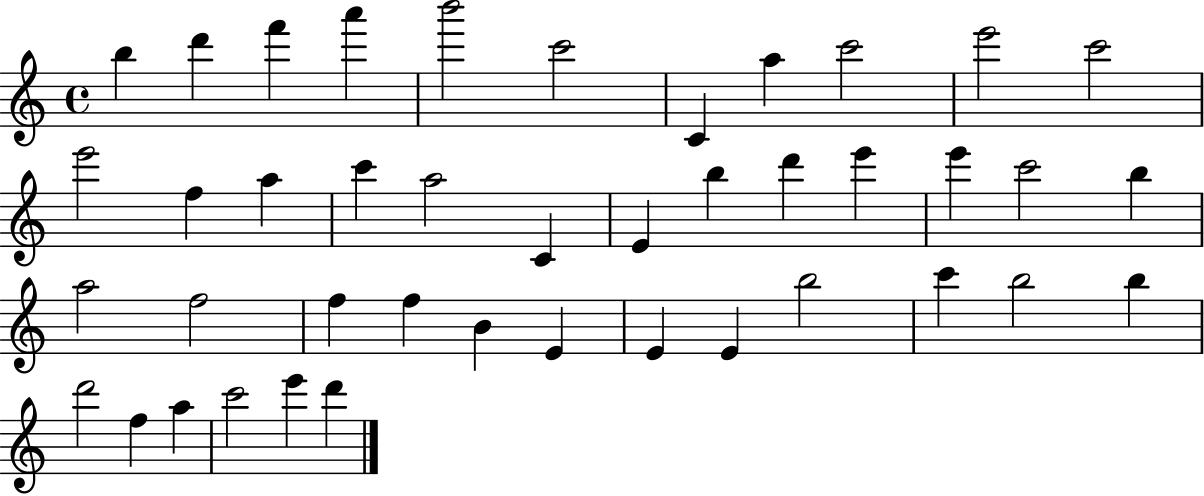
{
  \clef treble
  \time 4/4
  \defaultTimeSignature
  \key c \major
  b''4 d'''4 f'''4 a'''4 | b'''2 c'''2 | c'4 a''4 c'''2 | e'''2 c'''2 | \break e'''2 f''4 a''4 | c'''4 a''2 c'4 | e'4 b''4 d'''4 e'''4 | e'''4 c'''2 b''4 | \break a''2 f''2 | f''4 f''4 b'4 e'4 | e'4 e'4 b''2 | c'''4 b''2 b''4 | \break d'''2 f''4 a''4 | c'''2 e'''4 d'''4 | \bar "|."
}